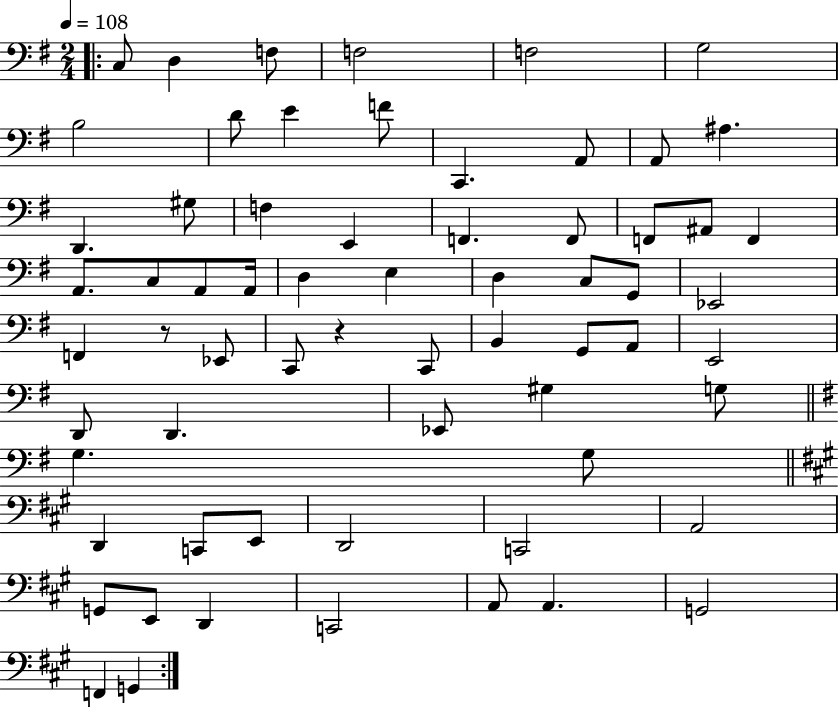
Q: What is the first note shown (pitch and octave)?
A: C3